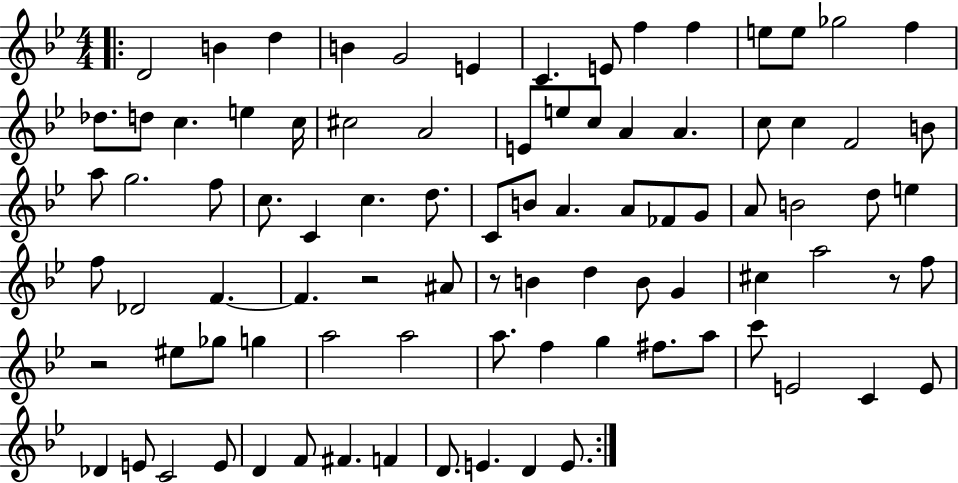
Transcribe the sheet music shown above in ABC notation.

X:1
T:
M:4/4
L:1/8
K:Bb
|: D4 =B2 d2 | =B2 G4 =E2 | C3 =E f2 f2 | =e =e _g4 f2 |
_d3/2 =d c3 =e2 c/2 | ^c4 A4 | =E =e c A2 A3 | c c2 F4 =B |
a g6 f | c3/2 C2 c3 d3/2 | C =B A3 A _F G | A =B4 d =e2 |
f _D4 F3- | F3 z4 ^A | z =B2 d2 =B G2 | ^c2 a4 z f |
z4 ^e _g =g2 | a4 a4 | a3/2 f2 g2 ^f3/2 a | c' =E4 C2 =E |
_D2 =E C4 =E | D2 F ^F3 =F2 | D3/2 =E3 D2 =E3/2 :|